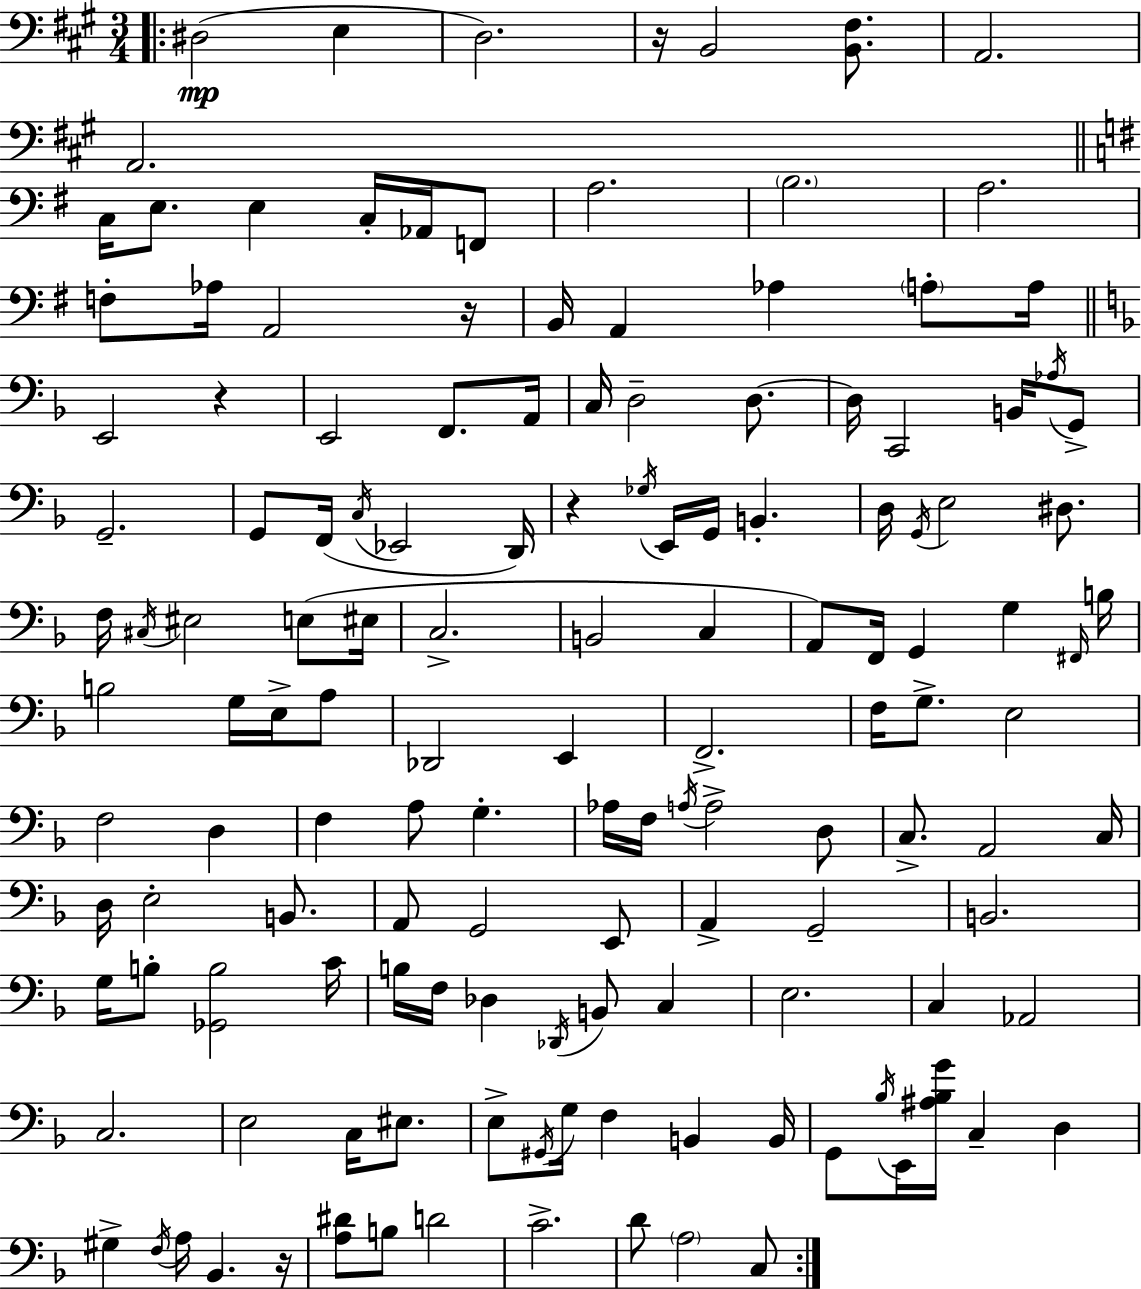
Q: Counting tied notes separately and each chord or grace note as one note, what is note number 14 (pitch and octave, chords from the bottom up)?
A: A3